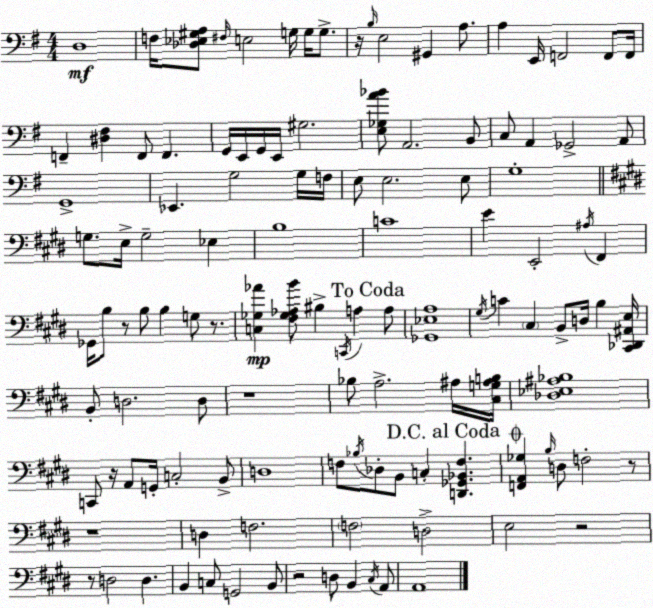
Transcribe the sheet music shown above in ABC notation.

X:1
T:
M:4/4
L:1/8
K:Em clef=bass
!mf!D,8 | =F,/2 [_D,_E,^G,A,] {^F,/2} =E,4 =G,/2 =G,/2 !accent!=G,3/2 | z/2 {B,/2} E,4 ^G,,2 A,3/2 | A,2 E,,/2 =F,,4 =F,, =F,,/2 |
!tenuto!=F,,2 [^D,^F,]2 =F,, =F,,3 | G,,/2 E,,/2 G,,/2 E,,/2 ^G,6 | [E,_G,A_B] A,,6 =B,, | C, A,,2 !accent!_G,,4 A,, |
!accent!G,,8 | _E,,3 G,4 G,/2 =F,/2 | E, E,6 E, | .G,8 ||
K:E clef=bass
=G,3/2 !accent!E,/2 !tenuto!=G,4 _E,2 | B,8 | =C8 | E2 .E,,4 {/^A,/2} F,,2 |
_G,,/2 B, z B, B,2 =G, z3/2 | !mp![=C,_G,_A]2 [F,_G,_A,B] !accent!^B,2 {/=C,,/2} =A,2 =A, "^To Coda"| [_G,,_E,A,]8 | {/G,/2} =C2 ^C,2 !accent!B,, =D,/2 B,2 [^C,,_D,,^A,,E,]/2 |
.B,, =D,6 =D, | z8 | _B, !accent!A,6 ^A,/2 [C,=G,^A,=B,]/2 | [_D,_E,^A,_B,]8 |
=C,, z/2 A,, .=G,,/2 .=C,4 !accent!B,, | =D,8 | =F, {/_B,/2} ._D, =B,, .=C,2 [=D,,_G,,_B,,=F,]3 "^D.C. al Coda"| !coda![=F,,A,,_G,]2 {B,/2} =D, .=F,4 z |
z8 | =D,2 =F,6 | =F,4 !accent!=D,4 | E,4 z4 |
z =D,4 =D,3 | B,,2 =C, =G,,4 B,, | z4 =D, B,,2 {/C,/2} A,, | A,,8 |]